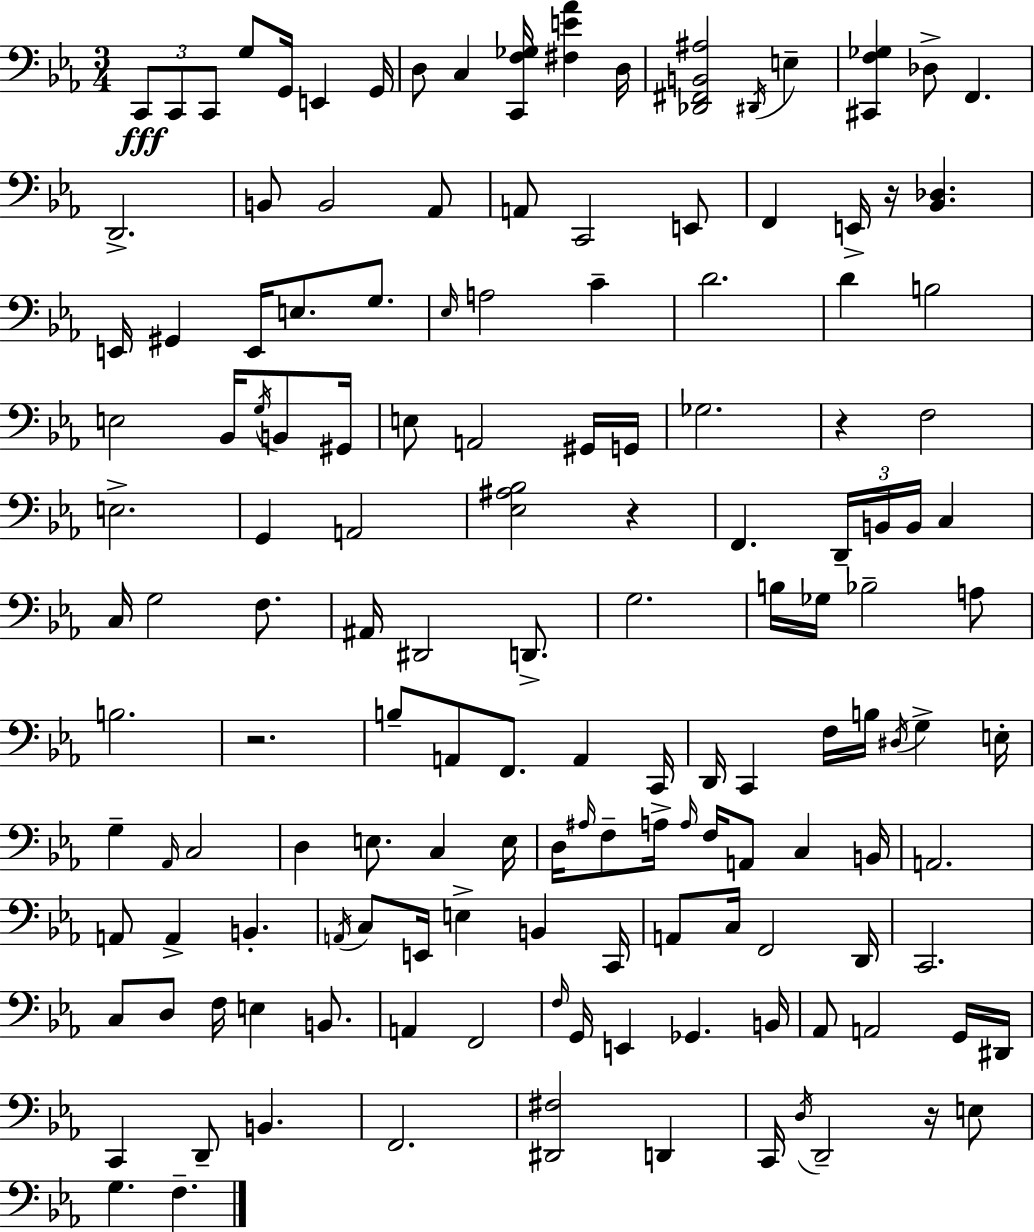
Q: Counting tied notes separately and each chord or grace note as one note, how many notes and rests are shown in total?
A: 147